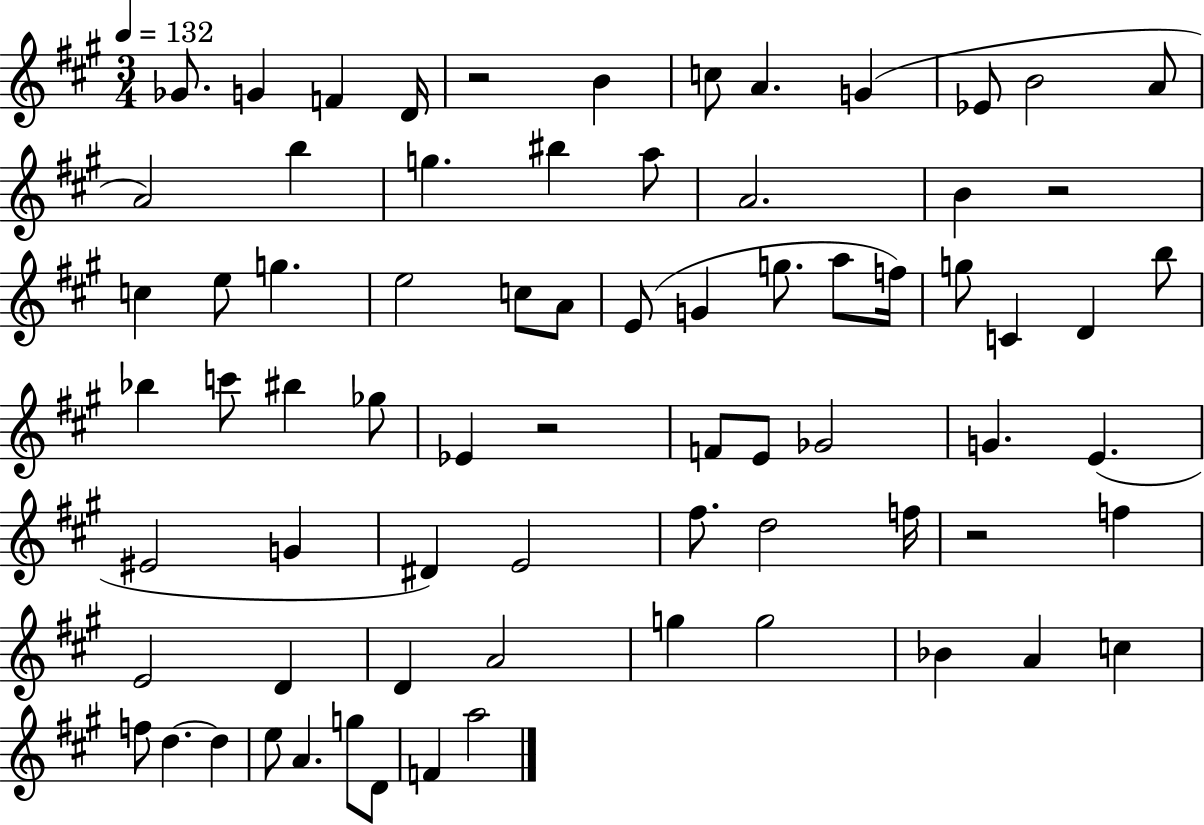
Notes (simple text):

Gb4/e. G4/q F4/q D4/s R/h B4/q C5/e A4/q. G4/q Eb4/e B4/h A4/e A4/h B5/q G5/q. B#5/q A5/e A4/h. B4/q R/h C5/q E5/e G5/q. E5/h C5/e A4/e E4/e G4/q G5/e. A5/e F5/s G5/e C4/q D4/q B5/e Bb5/q C6/e B#5/q Gb5/e Eb4/q R/h F4/e E4/e Gb4/h G4/q. E4/q. E#4/h G4/q D#4/q E4/h F#5/e. D5/h F5/s R/h F5/q E4/h D4/q D4/q A4/h G5/q G5/h Bb4/q A4/q C5/q F5/e D5/q. D5/q E5/e A4/q. G5/e D4/e F4/q A5/h